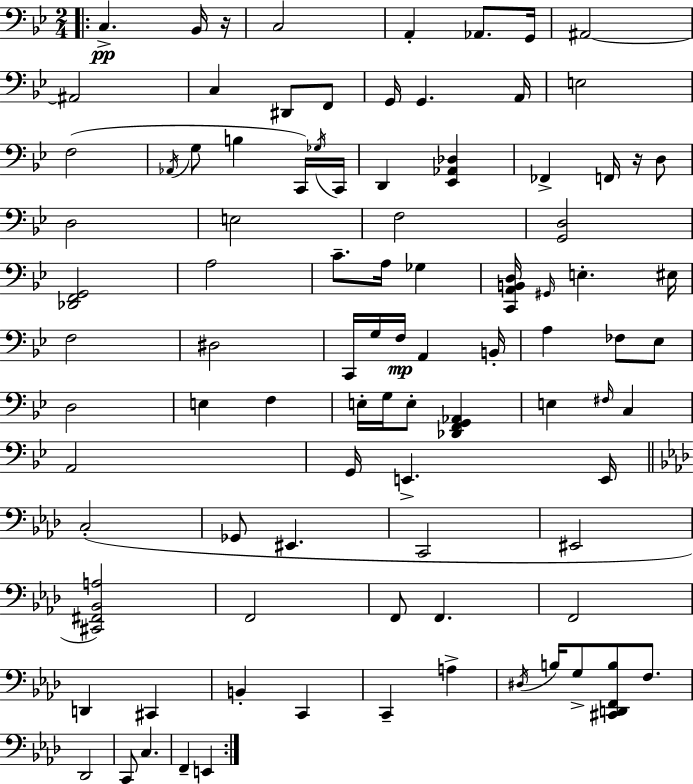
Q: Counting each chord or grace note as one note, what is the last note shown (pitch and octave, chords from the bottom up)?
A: E2